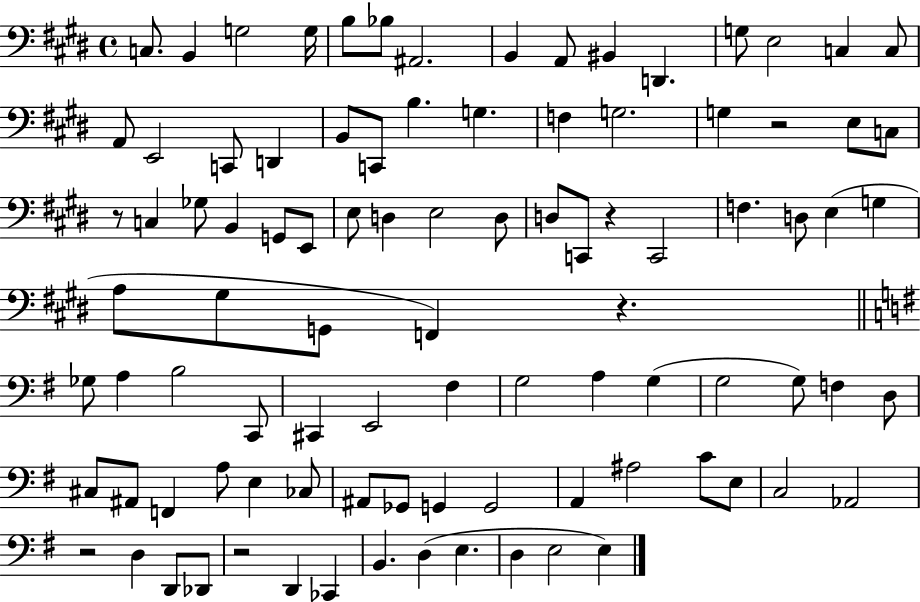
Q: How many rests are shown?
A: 6